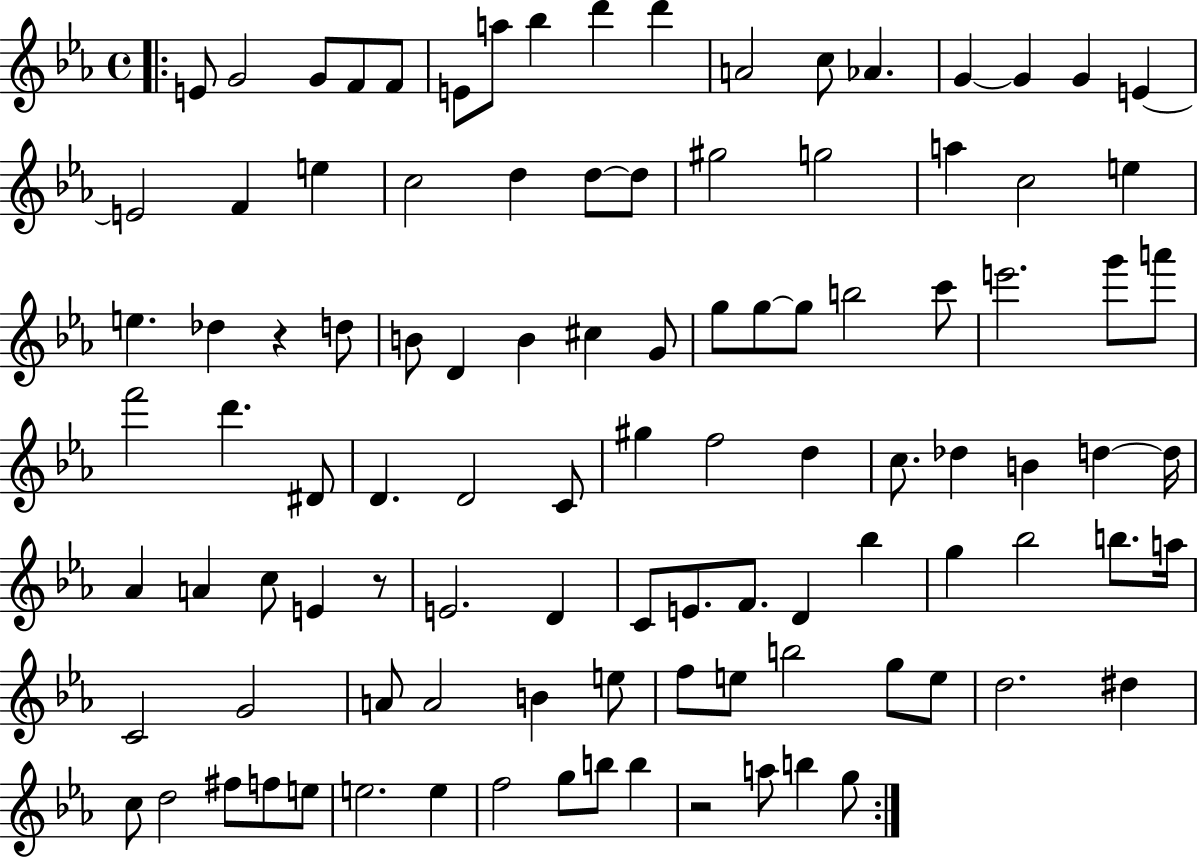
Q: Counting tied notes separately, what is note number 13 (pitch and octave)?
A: Ab4